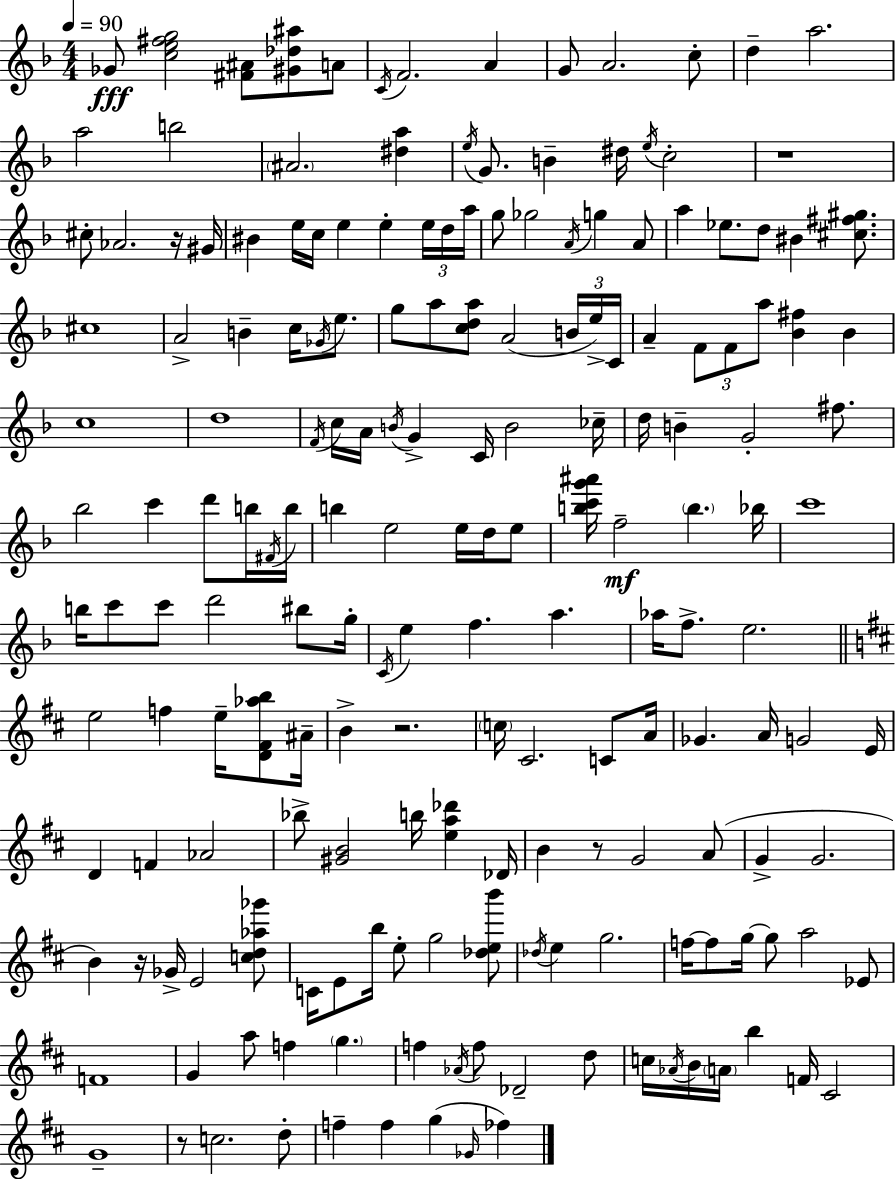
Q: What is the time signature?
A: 4/4